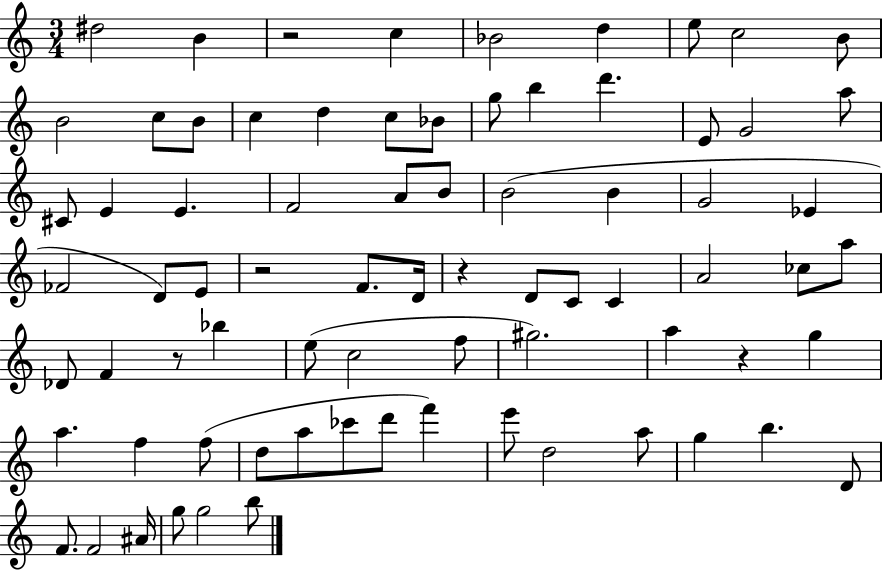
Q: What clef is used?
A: treble